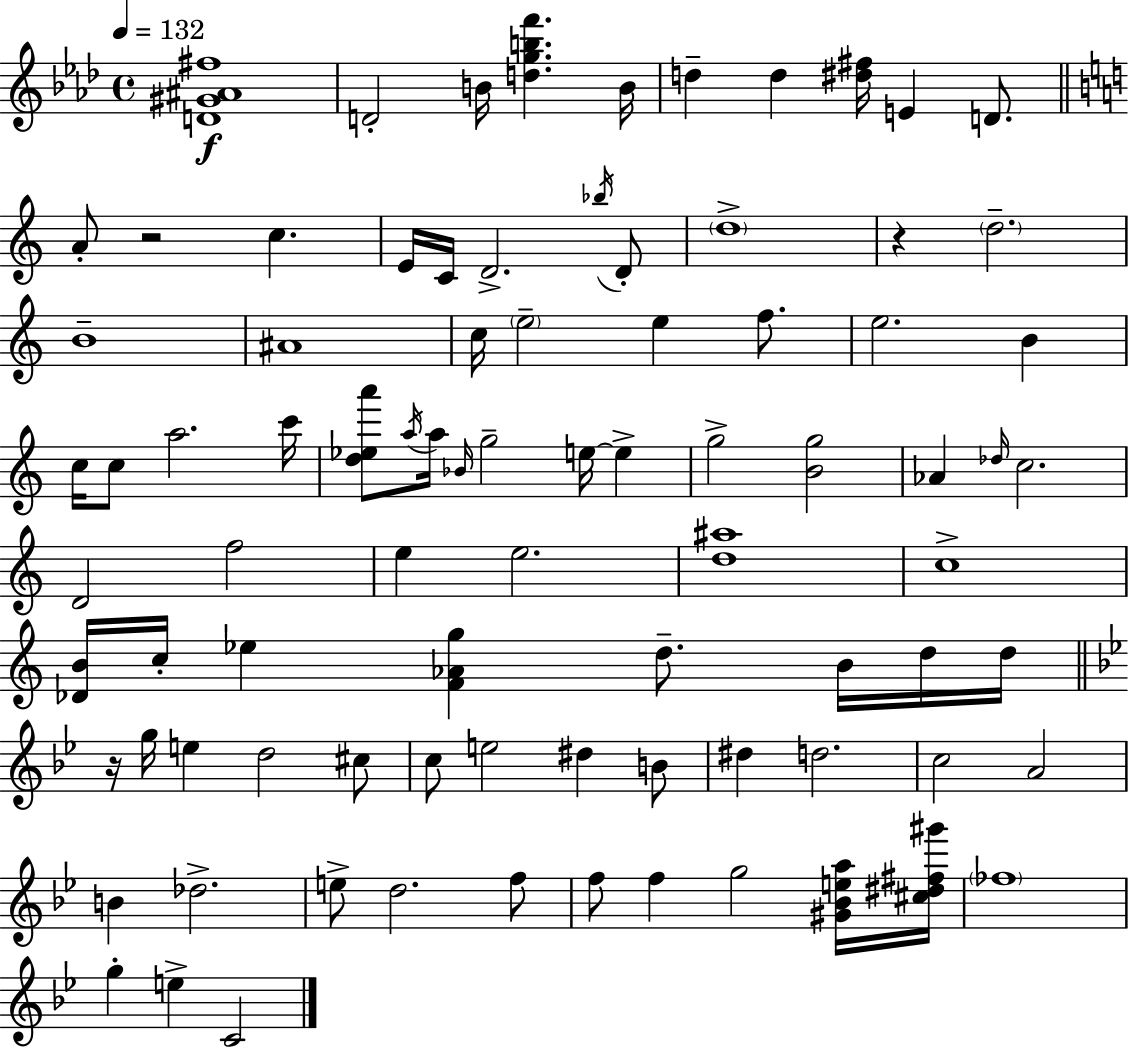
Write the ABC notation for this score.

X:1
T:
M:C
L:1/8
Q:1/4=132
K:Fm
!f![=D^G^A^f]8 | .=D4 =B/2 [=dg=bf']3 =B/2 | !tenuto!=d2 =d2 [^d^f]/2 =E2 =D3/2 ||
K:C
.A z4 c3 | E/2 C/2 !accent!D6 {/_b/2} .D | !accent!d8 | z2 !tenuto!d6 |
!tenuto!B8 | ^A8 | c/2 !tenuto!e4 e2 f3/2 | e6 B2 |
c/2 c a6 c'/2 | [d_ea'] {/a/2} a/2 {_B/2} !tenuto!g4 =e/2- !accent!=e2 | !accent!g4 [Bg]4 | _A2 {_d/2} c6 |
D4 f4 | e2 e6 | [d^a]8 | !accent!c8 |
[_DB]/2 .c/2 _e2 [F_Ag]2 !tenuto!=d3/2 B/2 =d/2 =d/2 ||
K:Bb
z/2 g/2 =e2 d4 ^c | c =e4 ^d2 =B | ^d2 =d6 | c4 A4 |
=B2 !accent!_d6 | !accent!=e d6 f | f f2 g4 [^GB=ea]/2 [^c^d^f^g']/2 | _f8 |
.g2 !accent!=e2 C4 |]